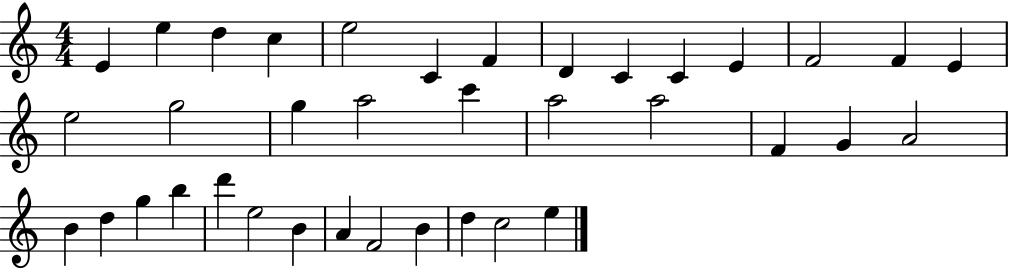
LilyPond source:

{
  \clef treble
  \numericTimeSignature
  \time 4/4
  \key c \major
  e'4 e''4 d''4 c''4 | e''2 c'4 f'4 | d'4 c'4 c'4 e'4 | f'2 f'4 e'4 | \break e''2 g''2 | g''4 a''2 c'''4 | a''2 a''2 | f'4 g'4 a'2 | \break b'4 d''4 g''4 b''4 | d'''4 e''2 b'4 | a'4 f'2 b'4 | d''4 c''2 e''4 | \break \bar "|."
}